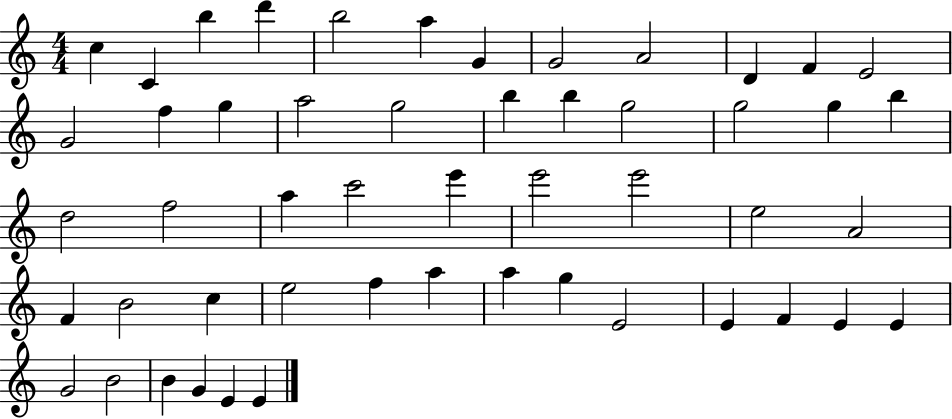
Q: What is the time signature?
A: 4/4